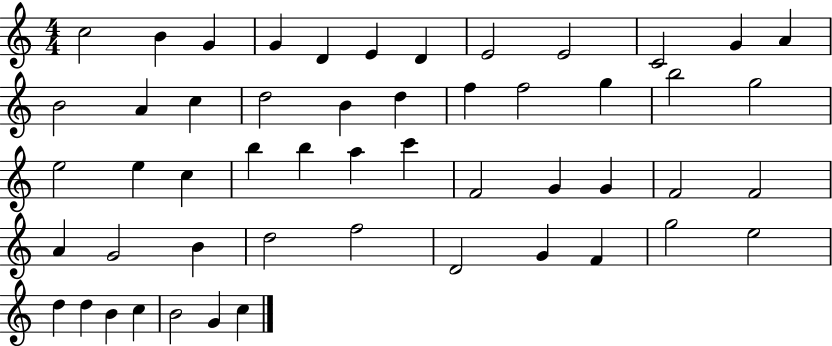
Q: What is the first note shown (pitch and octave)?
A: C5